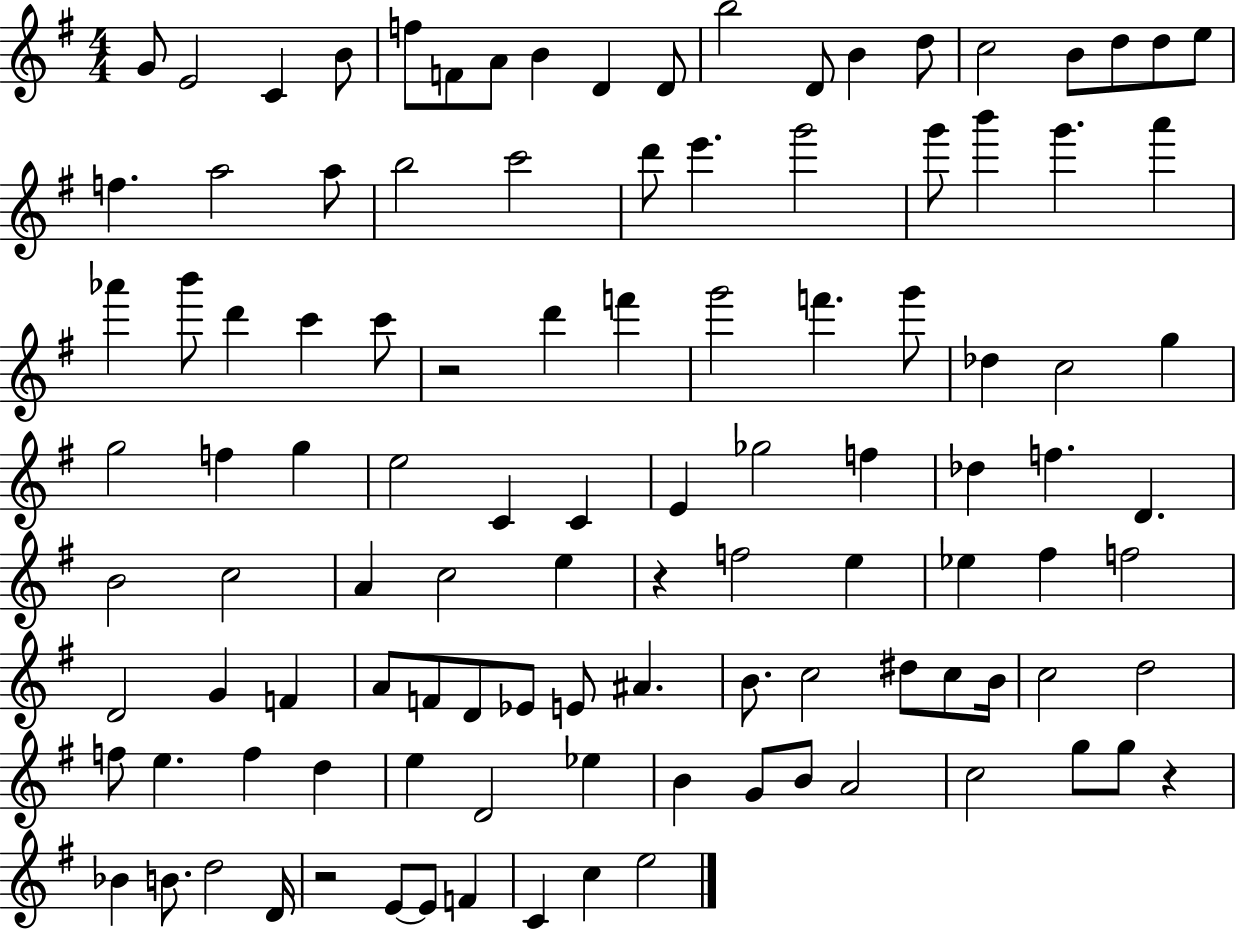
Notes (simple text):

G4/e E4/h C4/q B4/e F5/e F4/e A4/e B4/q D4/q D4/e B5/h D4/e B4/q D5/e C5/h B4/e D5/e D5/e E5/e F5/q. A5/h A5/e B5/h C6/h D6/e E6/q. G6/h G6/e B6/q G6/q. A6/q Ab6/q B6/e D6/q C6/q C6/e R/h D6/q F6/q G6/h F6/q. G6/e Db5/q C5/h G5/q G5/h F5/q G5/q E5/h C4/q C4/q E4/q Gb5/h F5/q Db5/q F5/q. D4/q. B4/h C5/h A4/q C5/h E5/q R/q F5/h E5/q Eb5/q F#5/q F5/h D4/h G4/q F4/q A4/e F4/e D4/e Eb4/e E4/e A#4/q. B4/e. C5/h D#5/e C5/e B4/s C5/h D5/h F5/e E5/q. F5/q D5/q E5/q D4/h Eb5/q B4/q G4/e B4/e A4/h C5/h G5/e G5/e R/q Bb4/q B4/e. D5/h D4/s R/h E4/e E4/e F4/q C4/q C5/q E5/h